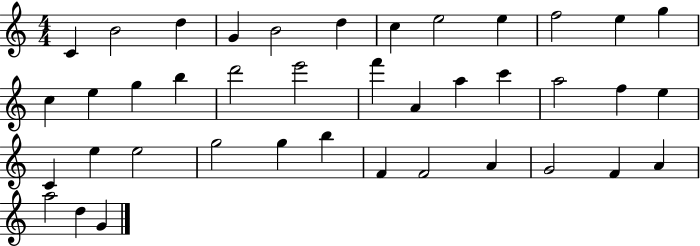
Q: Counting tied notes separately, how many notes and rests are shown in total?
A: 40